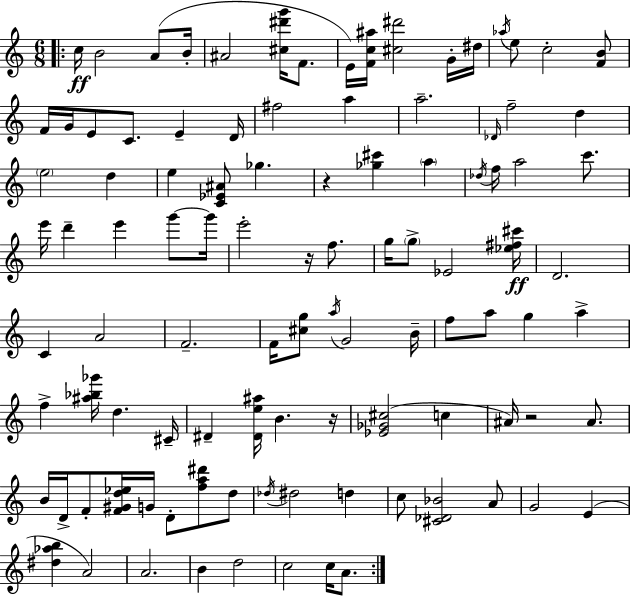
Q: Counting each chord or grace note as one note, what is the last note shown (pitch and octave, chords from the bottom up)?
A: A4